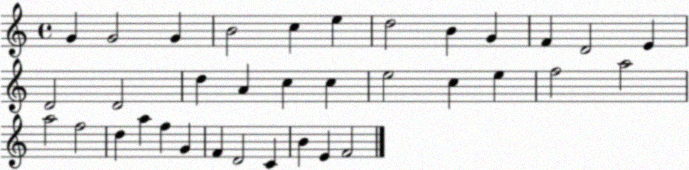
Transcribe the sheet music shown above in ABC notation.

X:1
T:
M:C
L:1/8
K:C
G2 G4 G2 | B4 c2 e2 | d4 B2 G2 | F2 D4 E2 |
D4 D4 | d2 A2 c2 c2 | e4 c2 e2 | f4 a4 |
a4 f4 | d2 a2 f2 G2 | F2 D4 C2 | B2 E2 F4 |]